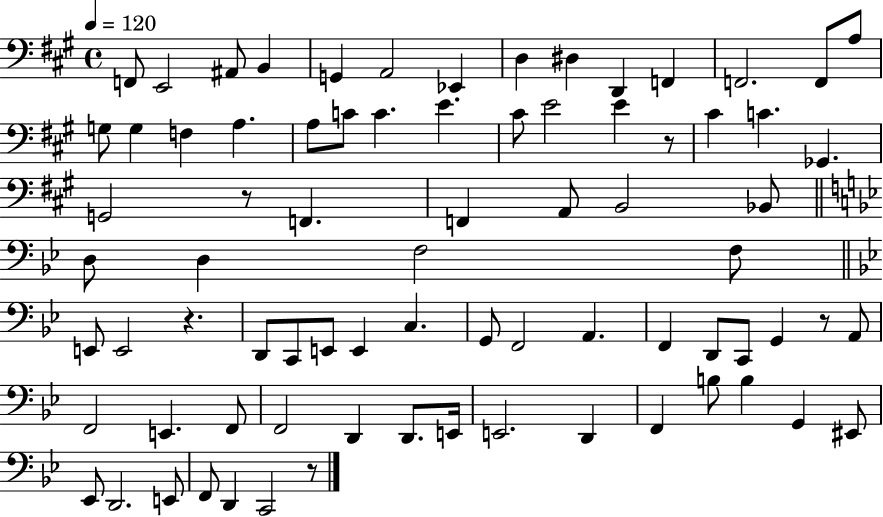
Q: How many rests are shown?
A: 5